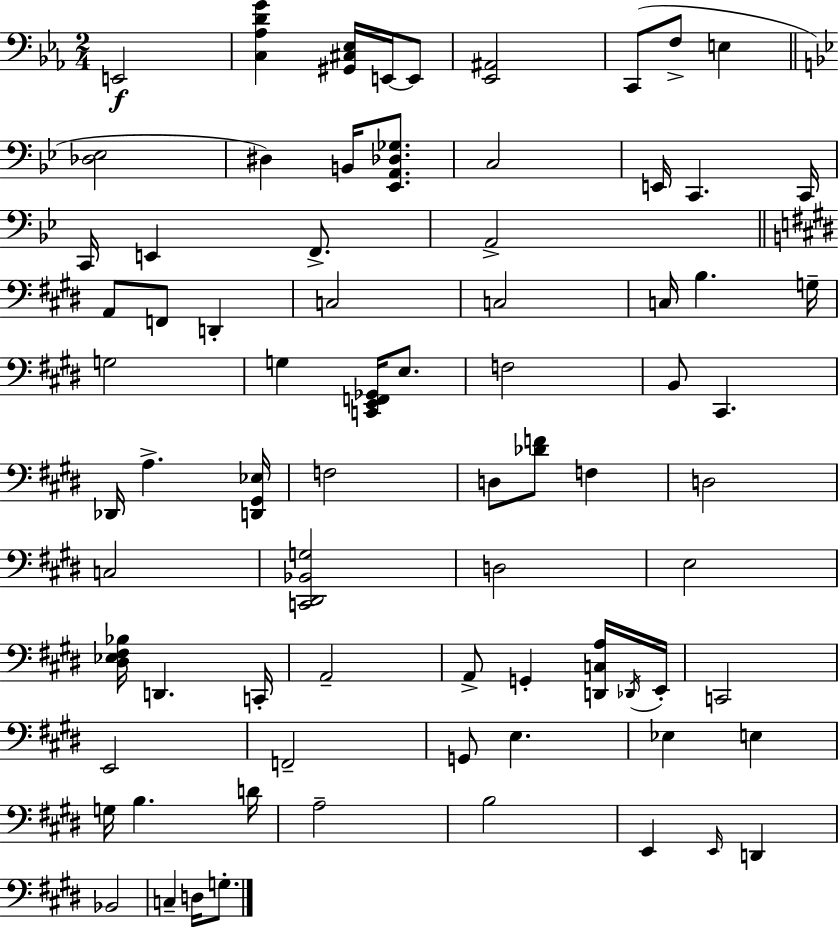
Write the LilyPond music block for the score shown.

{
  \clef bass
  \numericTimeSignature
  \time 2/4
  \key c \minor
  e,2\f | <c aes d' g'>4 <gis, cis ees>16 e,16~ e,8 | <ees, ais,>2 | c,8( f8-> e4 | \break \bar "||" \break \key g \minor <des ees>2 | dis4) b,16 <ees, a, des ges>8. | c2 | e,16 c,4. c,16 | \break c,16 e,4 f,8.-> | a,2-> | \bar "||" \break \key e \major a,8 f,8 d,4-. | c2 | c2 | c16 b4. g16-- | \break g2 | g4 <c, e, f, ges,>16 e8. | f2 | b,8 cis,4. | \break des,16 a4.-> <d, gis, ees>16 | f2 | d8 <des' f'>8 f4 | d2 | \break c2 | <c, dis, bes, g>2 | d2 | e2 | \break <dis ees fis bes>16 d,4. c,16-. | a,2-- | a,8-> g,4-. <d, c a>16 \acciaccatura { des,16 } e,16-. | c,2 | \break e,2 | f,2-- | g,8 e4. | ees4 e4 | \break g16 b4. d'16 | a2-- | b2 | e,4 \grace { e,16 } d,4 | \break bes,2 | c4-- d16 g8.-. | \bar "|."
}